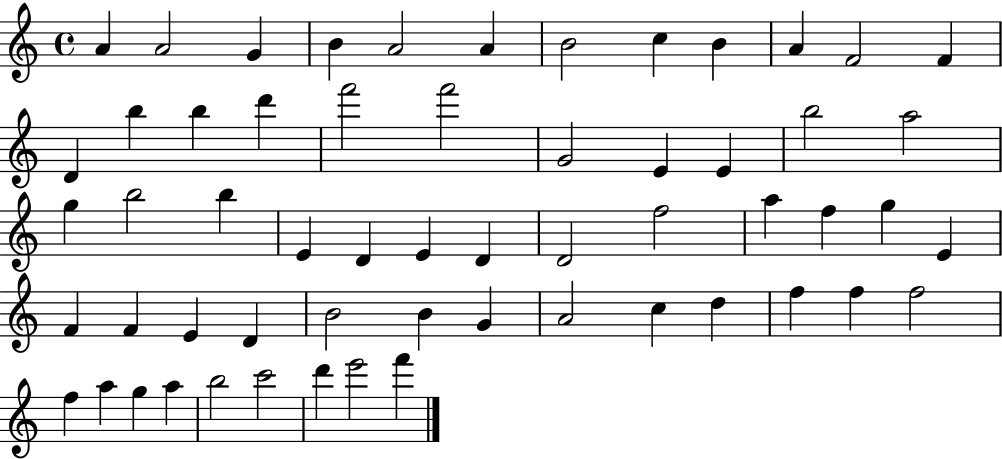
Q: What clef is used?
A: treble